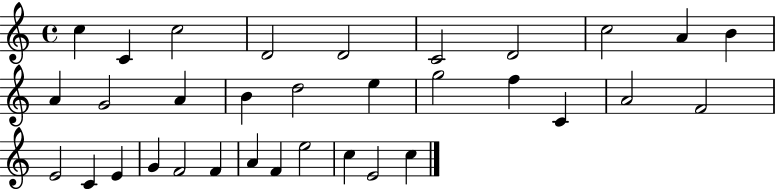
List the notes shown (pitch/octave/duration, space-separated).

C5/q C4/q C5/h D4/h D4/h C4/h D4/h C5/h A4/q B4/q A4/q G4/h A4/q B4/q D5/h E5/q G5/h F5/q C4/q A4/h F4/h E4/h C4/q E4/q G4/q F4/h F4/q A4/q F4/q E5/h C5/q E4/h C5/q